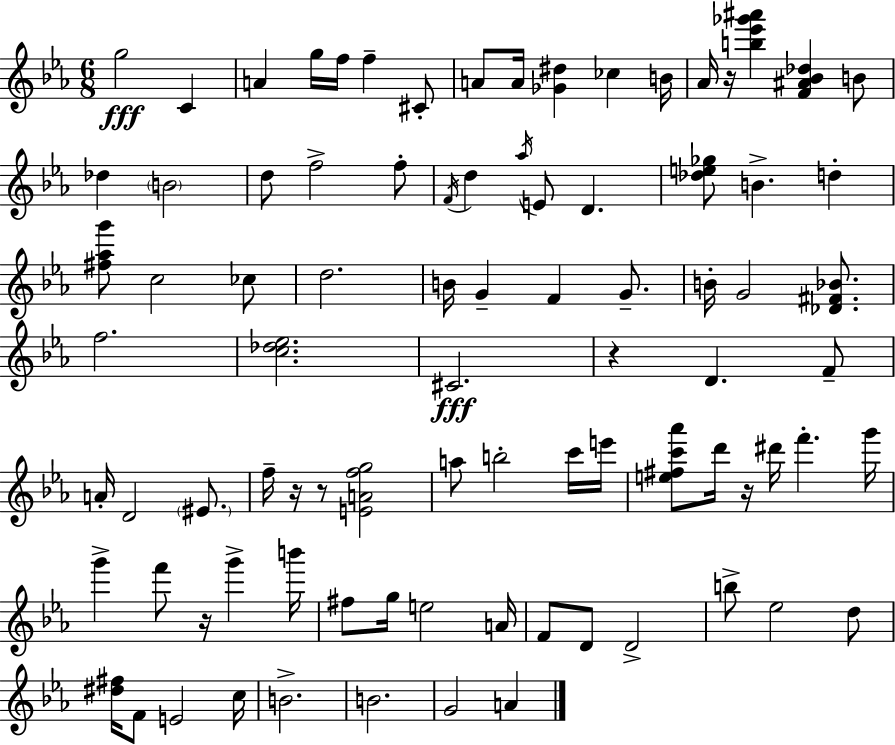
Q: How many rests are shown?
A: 6